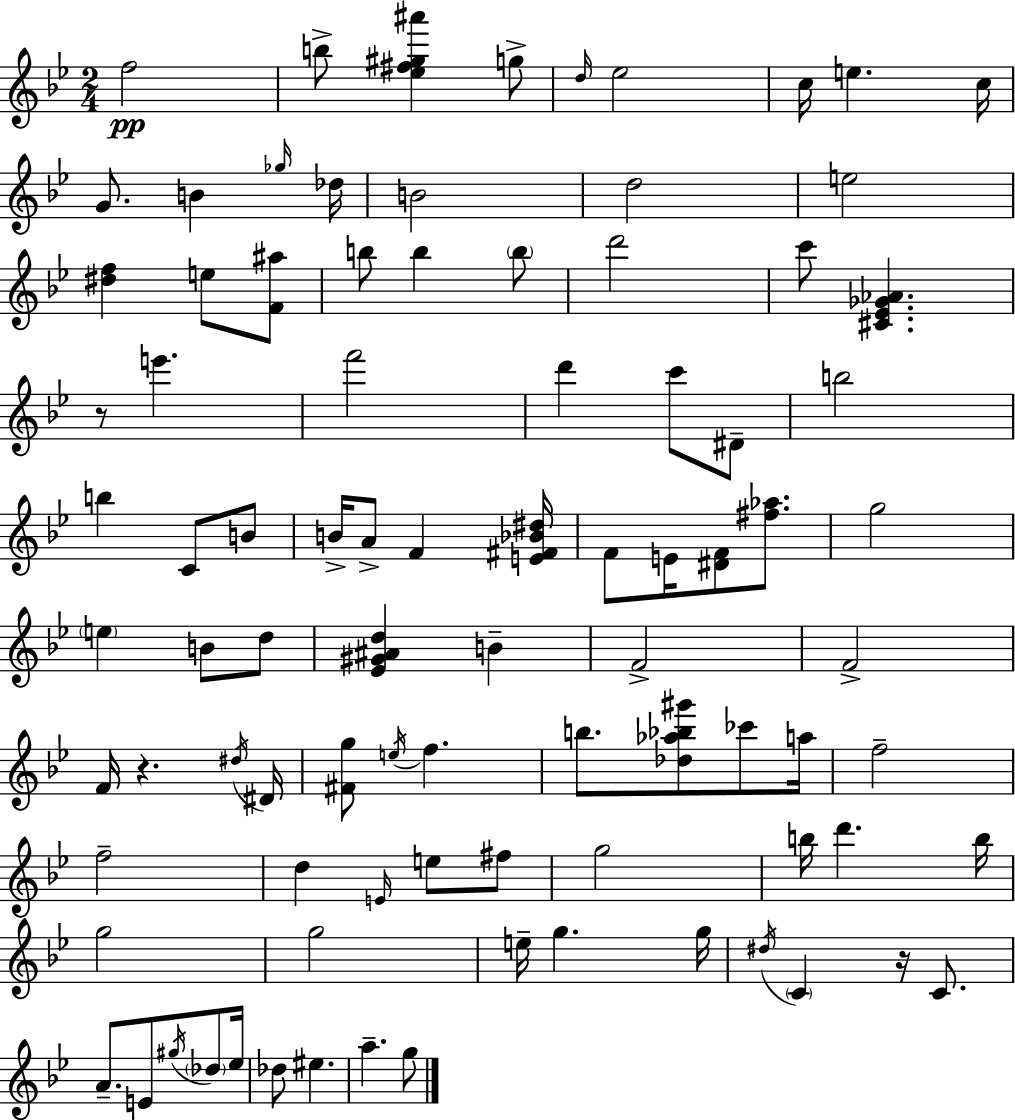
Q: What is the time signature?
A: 2/4